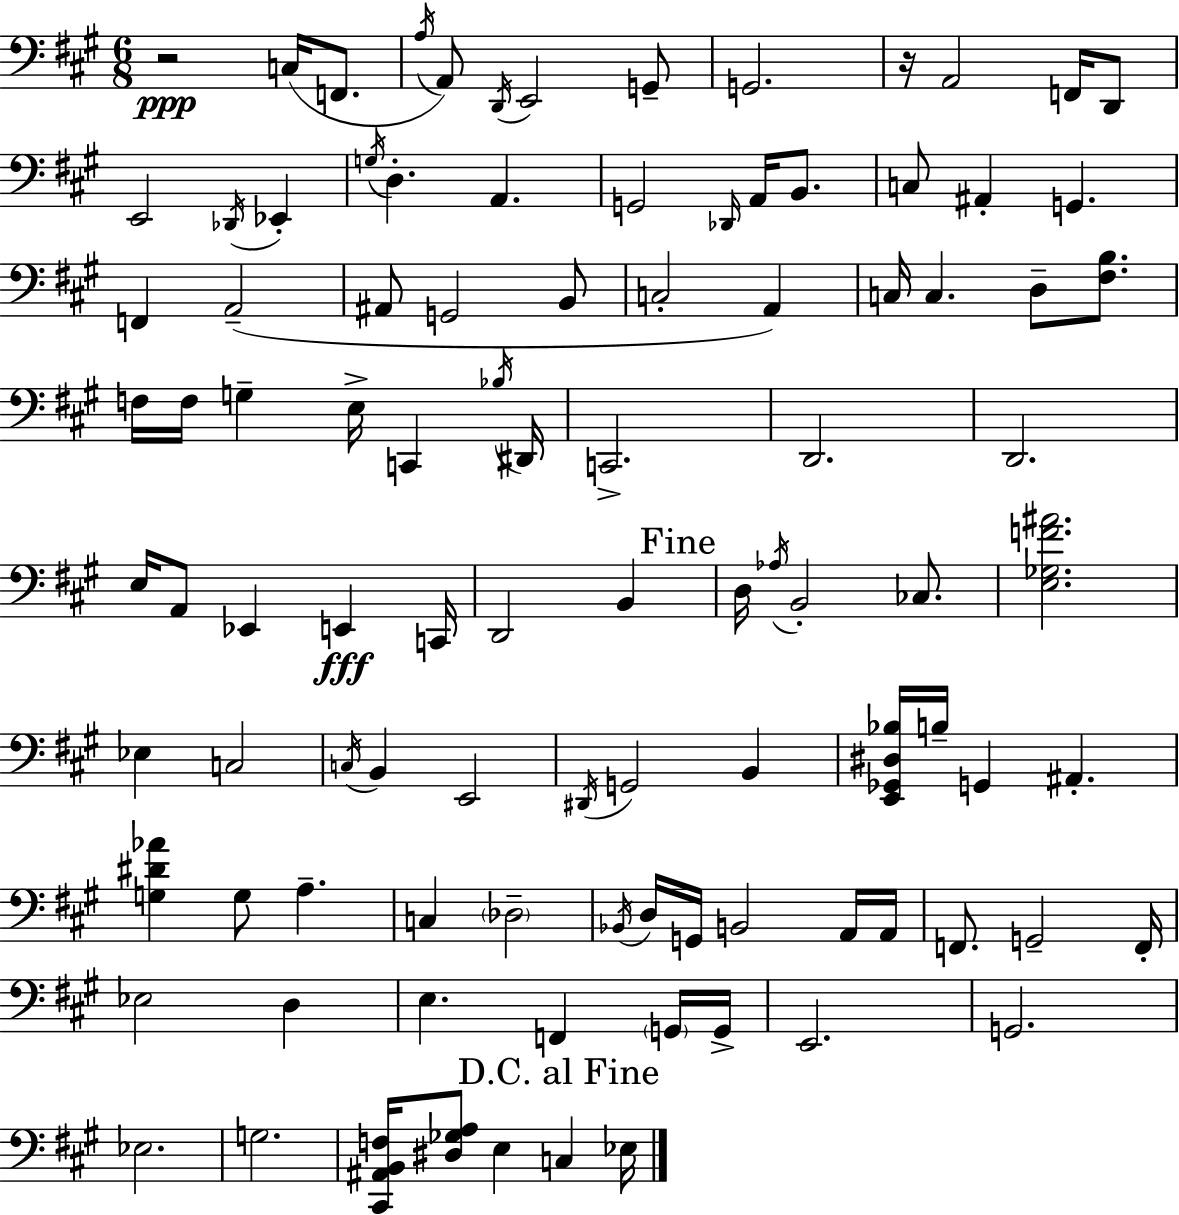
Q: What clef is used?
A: bass